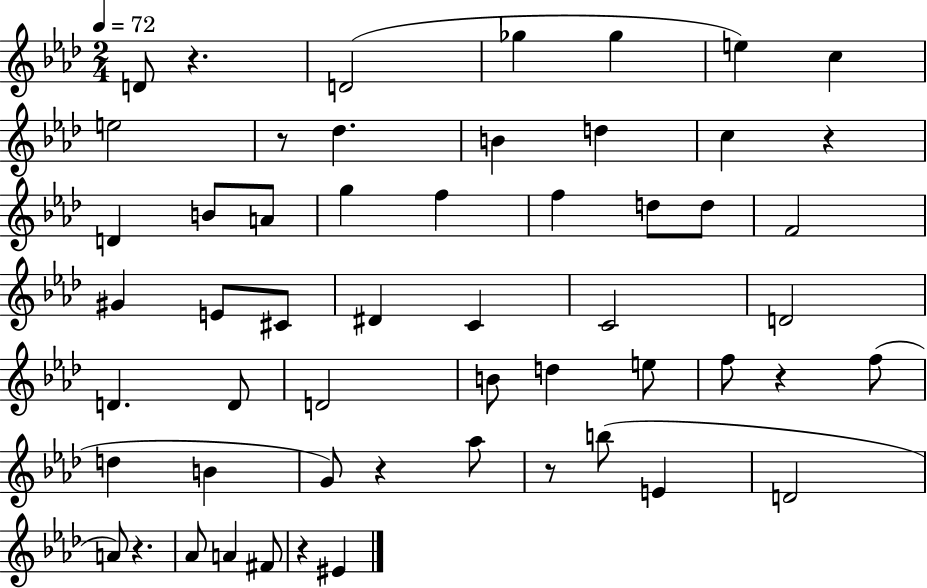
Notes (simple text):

D4/e R/q. D4/h Gb5/q Gb5/q E5/q C5/q E5/h R/e Db5/q. B4/q D5/q C5/q R/q D4/q B4/e A4/e G5/q F5/q F5/q D5/e D5/e F4/h G#4/q E4/e C#4/e D#4/q C4/q C4/h D4/h D4/q. D4/e D4/h B4/e D5/q E5/e F5/e R/q F5/e D5/q B4/q G4/e R/q Ab5/e R/e B5/e E4/q D4/h A4/e R/q. Ab4/e A4/q F#4/e R/q E#4/q